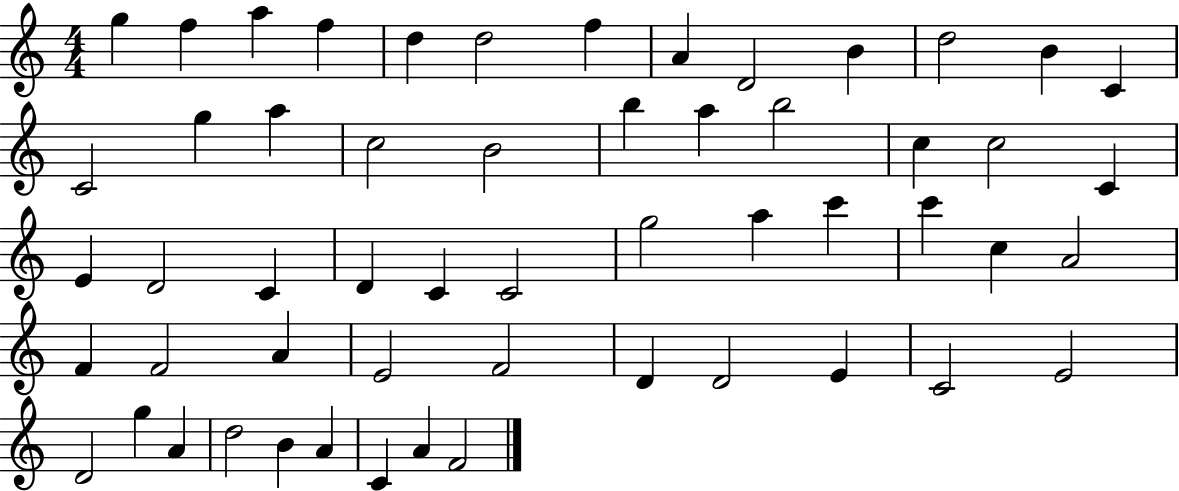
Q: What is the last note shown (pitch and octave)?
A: F4